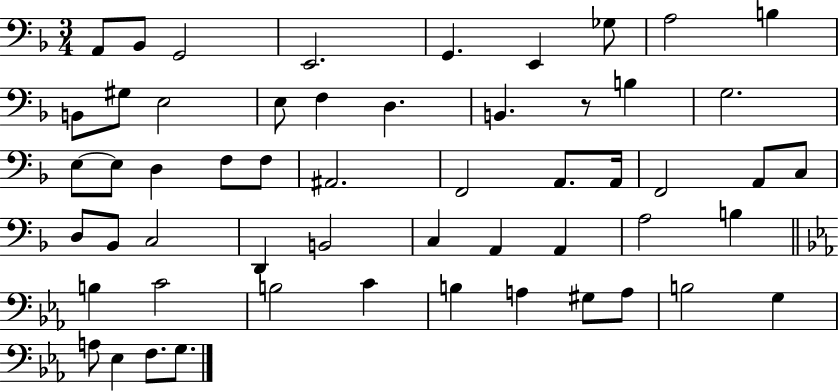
A2/e Bb2/e G2/h E2/h. G2/q. E2/q Gb3/e A3/h B3/q B2/e G#3/e E3/h E3/e F3/q D3/q. B2/q. R/e B3/q G3/h. E3/e E3/e D3/q F3/e F3/e A#2/h. F2/h A2/e. A2/s F2/h A2/e C3/e D3/e Bb2/e C3/h D2/q B2/h C3/q A2/q A2/q A3/h B3/q B3/q C4/h B3/h C4/q B3/q A3/q G#3/e A3/e B3/h G3/q A3/e Eb3/q F3/e. G3/e.